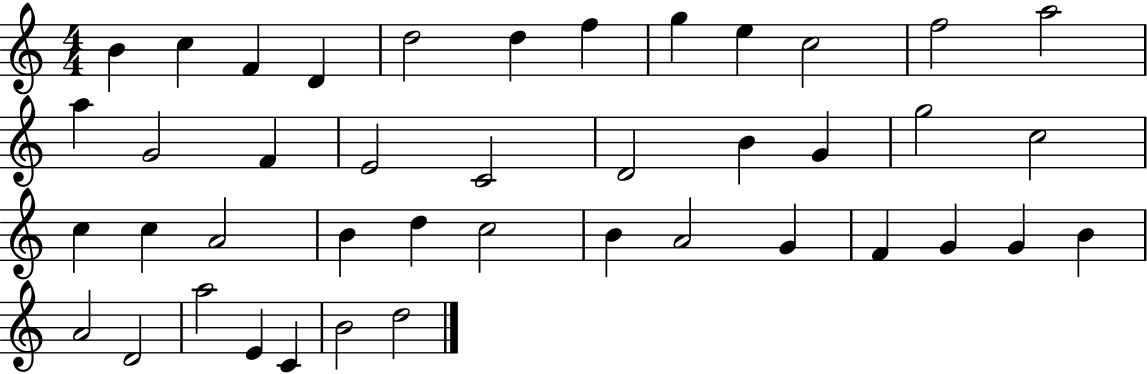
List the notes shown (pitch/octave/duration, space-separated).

B4/q C5/q F4/q D4/q D5/h D5/q F5/q G5/q E5/q C5/h F5/h A5/h A5/q G4/h F4/q E4/h C4/h D4/h B4/q G4/q G5/h C5/h C5/q C5/q A4/h B4/q D5/q C5/h B4/q A4/h G4/q F4/q G4/q G4/q B4/q A4/h D4/h A5/h E4/q C4/q B4/h D5/h